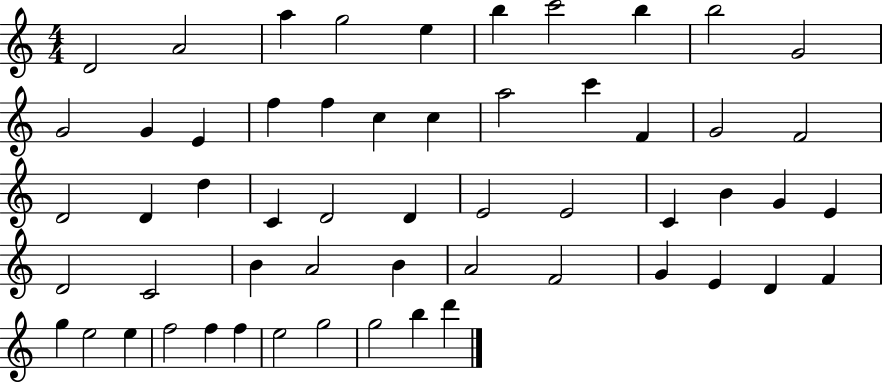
D4/h A4/h A5/q G5/h E5/q B5/q C6/h B5/q B5/h G4/h G4/h G4/q E4/q F5/q F5/q C5/q C5/q A5/h C6/q F4/q G4/h F4/h D4/h D4/q D5/q C4/q D4/h D4/q E4/h E4/h C4/q B4/q G4/q E4/q D4/h C4/h B4/q A4/h B4/q A4/h F4/h G4/q E4/q D4/q F4/q G5/q E5/h E5/q F5/h F5/q F5/q E5/h G5/h G5/h B5/q D6/q